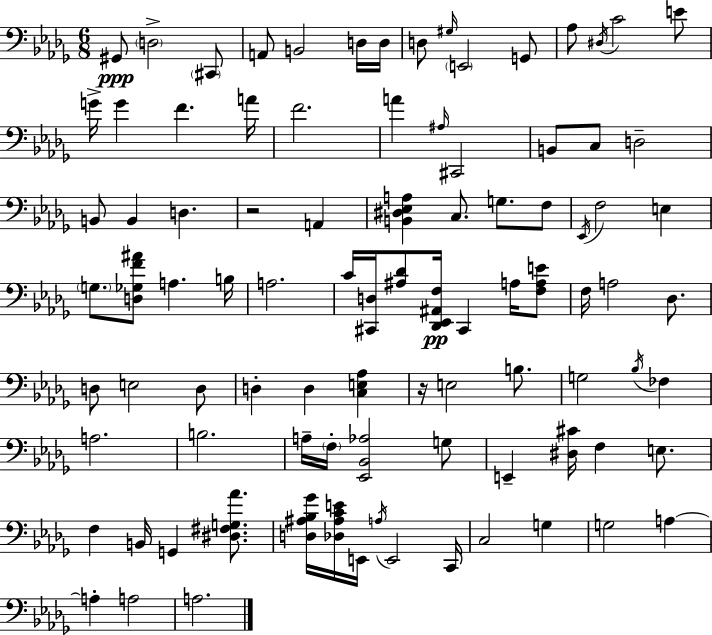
{
  \clef bass
  \numericTimeSignature
  \time 6/8
  \key bes \minor
  gis,8\ppp \parenthesize d2-> \parenthesize cis,8 | a,8 b,2 d16 d16 | d8 \grace { gis16 } \parenthesize e,2 g,8 | aes8 \acciaccatura { dis16 } c'2 e'8 | \break g'16-> g'4 f'4. a'16 | f'2. | a'4 \grace { ais16 } cis,2 | b,8 c8 d2-- | \break b,8 b,4 d4. | r2 a,4 | <b, dis ees a>4 c8. g8. f8 | \acciaccatura { ees,16 } f2 e4 | \break \parenthesize g8. <d ges f' ais'>8 a4. b16 | a2. | c'16 <cis, d>16 <ais des'>8 <des, ees, ais, f>16\pp cis,4 a16 <f a e'>8 | f16 a2 des8. | \break d8 e2 d8 | d4-. d4 <c e aes>4 | r16 e2 b8. | g2 \acciaccatura { bes16 } fes4 | \break a2. | b2. | a16-- \parenthesize f16-. <ees, bes, aes>2 g8 | e,4-- <dis cis'>16 f4 e8. | \break f4 b,16 g,4 <dis fis g aes'>8. | <d ais bes ges'>16 <des ais c' e'>16 e,16 \acciaccatura { a16 } e,2 c,16 | c2 g4 | g2 a4~ | \break a4-. a2 | a2. | \bar "|."
}